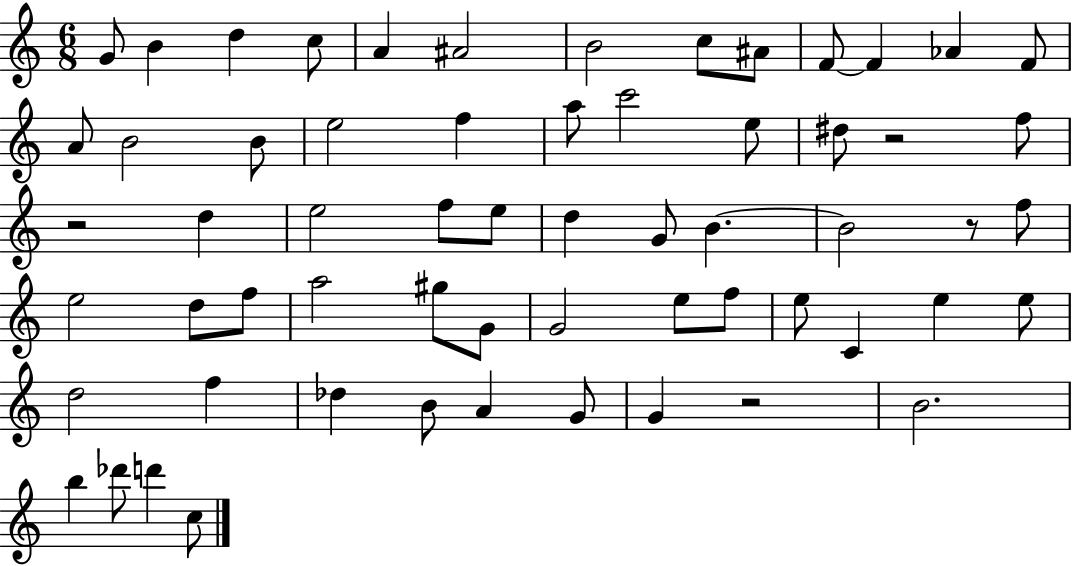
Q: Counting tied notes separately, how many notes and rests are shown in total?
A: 61